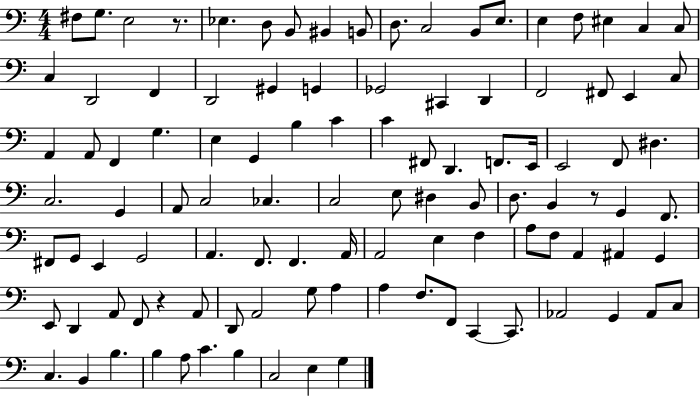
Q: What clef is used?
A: bass